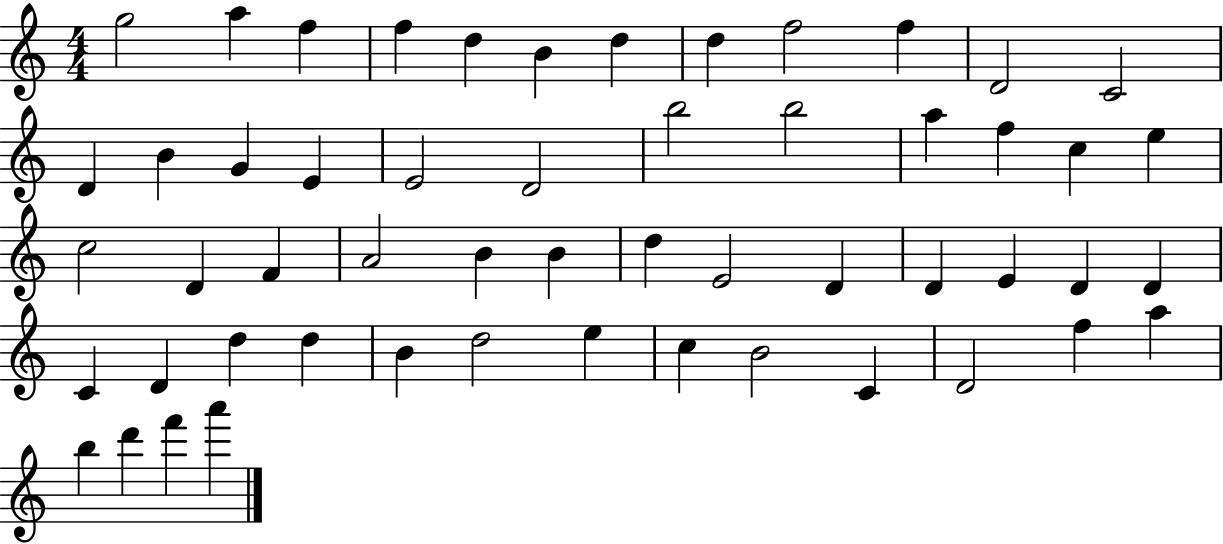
X:1
T:
M:4/4
L:1/8
K:C
g4 a2 f2 | f2 d2 B2 d2 | d2 f4 f2 | D4 C4 |
D2 B2 G2 E2 | E4 D4 | b4 b4 | a2 f2 c2 e2 |
c4 D2 F2 | A4 B2 B2 | d2 E4 D2 | D2 E2 D2 D2 |
C2 D2 d2 d2 | B2 d4 e2 | c2 B4 C2 | D4 f2 a2 |
b2 d'2 f'2 a'2 |]